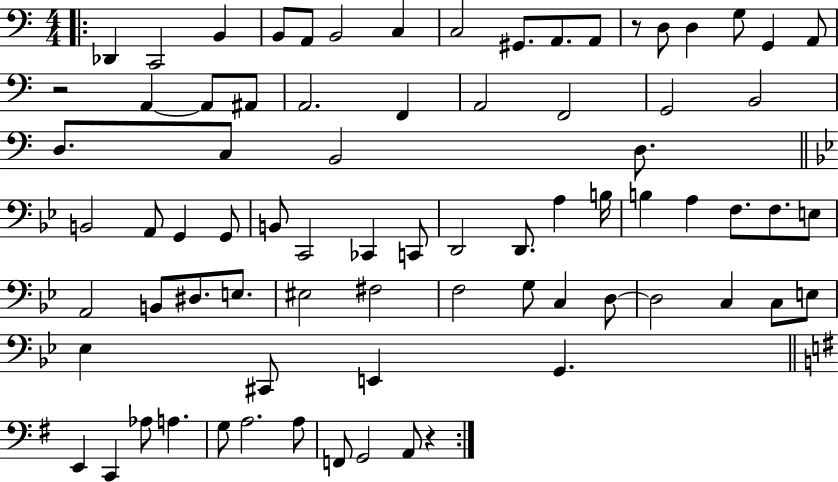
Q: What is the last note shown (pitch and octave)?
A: A2